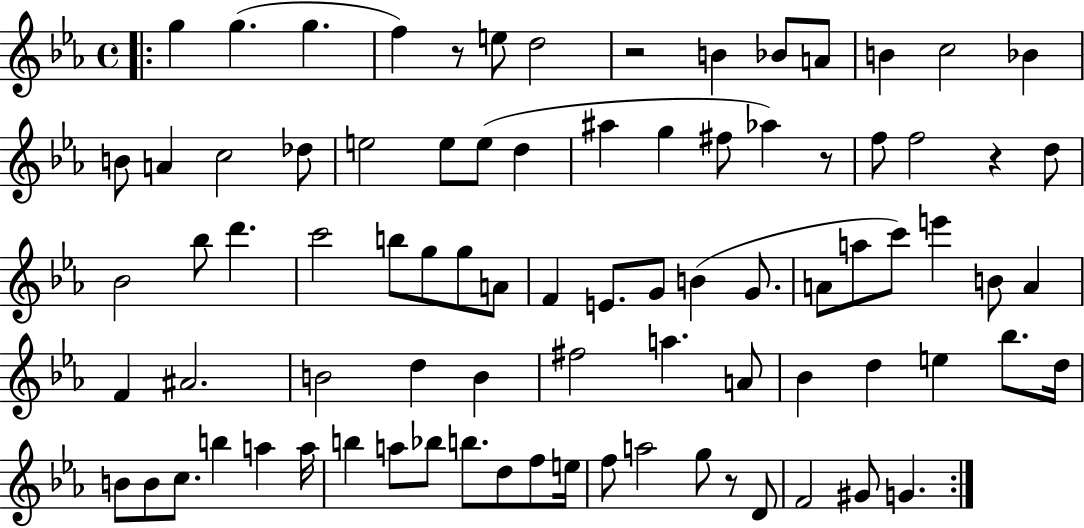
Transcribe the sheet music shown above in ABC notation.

X:1
T:
M:C
L:1/8
K:Eb
|: g2 (g3 g3 | f2) z =e d4 | z4 =B2 _B =A | =B2 c4 _B2 |
=B =A2 c4 _d | =e4 =e (=e d2 | ^a2 g2 ^f _a2) z | f f4 z2 d |
B4 b d'3 | c'4 =b g g =A | F2 =E3/2 G (=B2 G3/2 | =A =a c') =e'2 =B =A2 |
F2 ^A6 | =B4 d2 =B2 | ^f4 =a3 =A | B2 d2 =e2 b3/2 d/2 |
=B =B c3/2 =b2 =a2 =a/2 | =b2 =a _b =b3/2 d f =e/2 | f =a4 g z D | F4 ^G =G3 :|